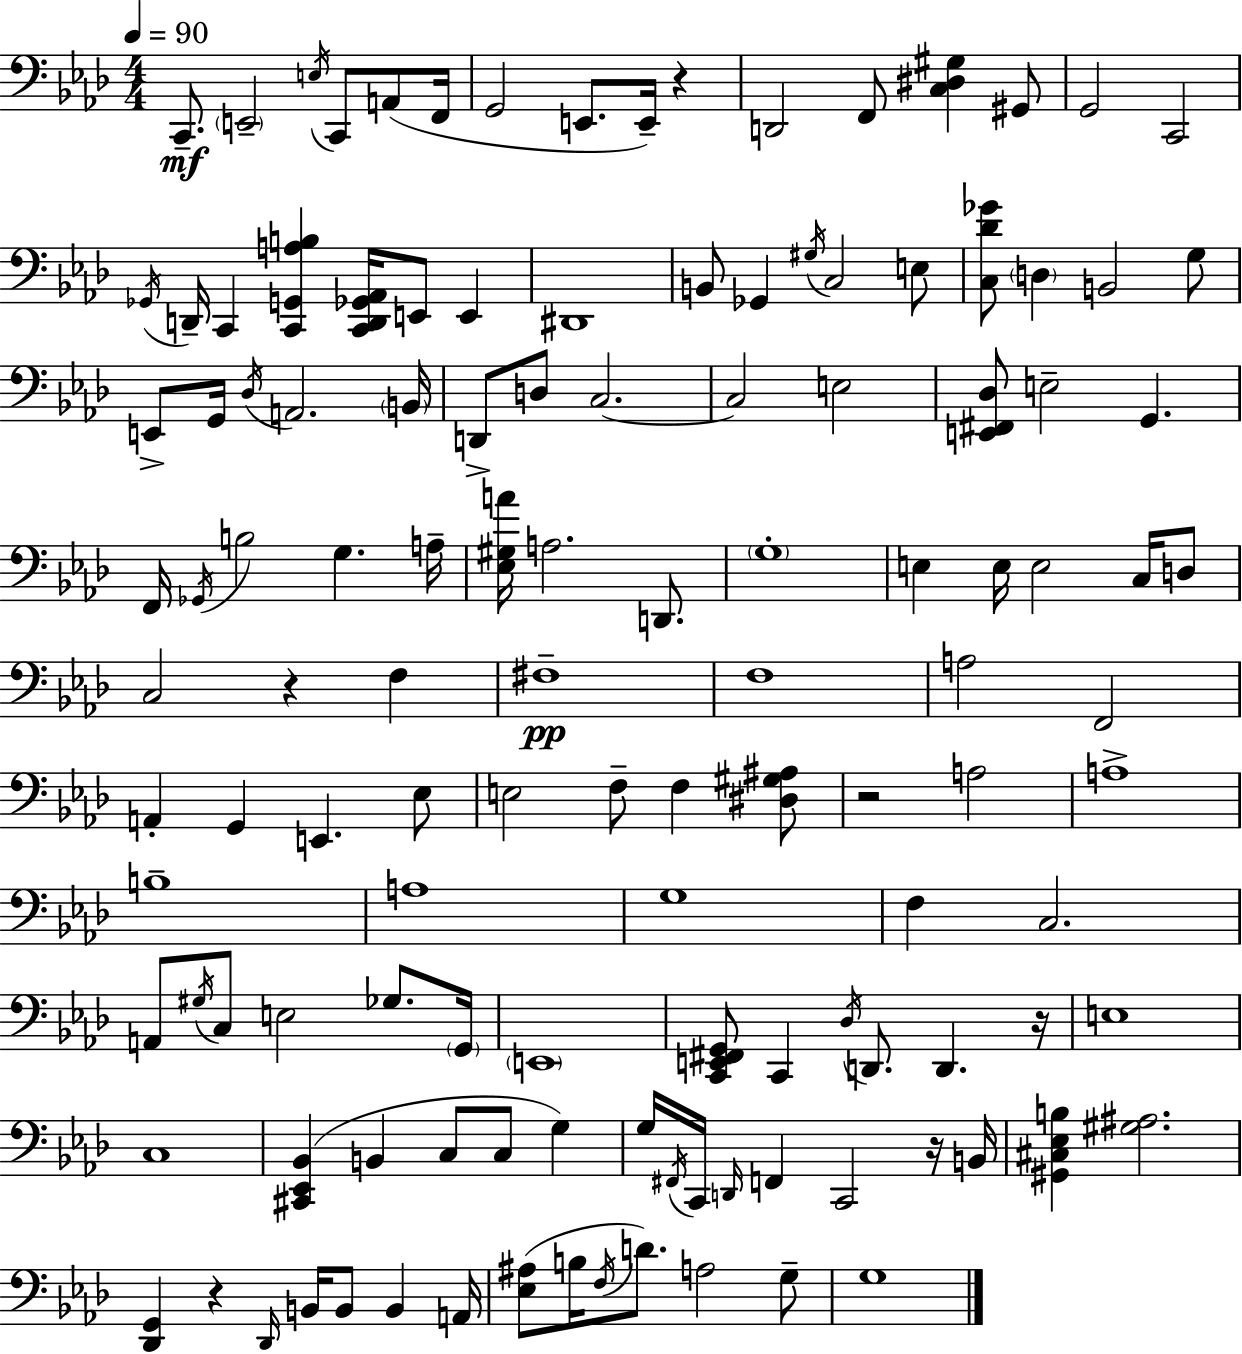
X:1
T:
M:4/4
L:1/8
Q:1/4=90
K:Ab clef=bass
!mf!!tenuto!C,,3/2 !tenuto!=E,,4 {/=E,/2} C,, (=A,, F,,/2 | G,,4 =E,,3/2 !tenuto!=E,,/2) z2 | =D,,4 F,, [C,^D,^G,]2 ^G,, | G,,4 C,,4 |
{/_G,,/2} !tenuto!=D,,/2 C,,2 [C,,=G,,=A,=B,]2 [C,,=D,,_G,,_A,,]/2 =E,, =E,,2 | ^D,,8 | =B,, _G,,2 {/^G,/2} C,4 =E, | [C,D_G] =D,2 =B,,4 =G, |
!accent!=E,, G,,/2 {/D,/2} =A,,6 =B,,/2 | !accent!=D,, =D, C,6- | C,4 =E,4 | [=E,,^F,,D,] !tenuto!=E,4 G,,3 |
F,,/2 {/_G,,/2} =B,4 =G,3 !tenuto!=A,/2 | [E,^G,=A]/2 =A,6 =D,,3/2 | .G,8 | =E,2 =E,/2 =E,4 C,/2 =D, |
C,4 z2 F,2 | !pp!!tenuto!^F,8 | F,8 | =A,4 F,,4 |
.=A,,2 G,,2 =E,,3 _E, | =E,4 !tenuto!F, F,2 [^D,^G,^A,] | z4 =A,4 | !accent!=A,8 |
!tenuto!=B,8 | =A,8 | G,8 | F,2 C,6 |
=A,, {/^G,/2} C, =E,4 _G,3/2 =G,,/2 | =E,,8 | [C,,=E,,^F,,G,,] C,,2 {/D,/2} =D,,3/2 =D,,3 z/2 | =E,8 |
C,8 | ([^C,,E,,B,,]2 =B,,2 =C, =C, G,2) | G,/2 {/^F,,/2} C,,/2 {=D,,/2} =F,,2 C,,4 z/2 =B,,/2 | [^G,,^C,E,=B,]2 [^G,^A,]6 |
[D,,G,,]2 z2 {D,,/2} =B,,/2 =B,, =B,,2 =A,,/2 | ([E,^A,] =B,/2 {/F,/2} =D3/2) =A,4 !tenuto!G, | G,8 |]